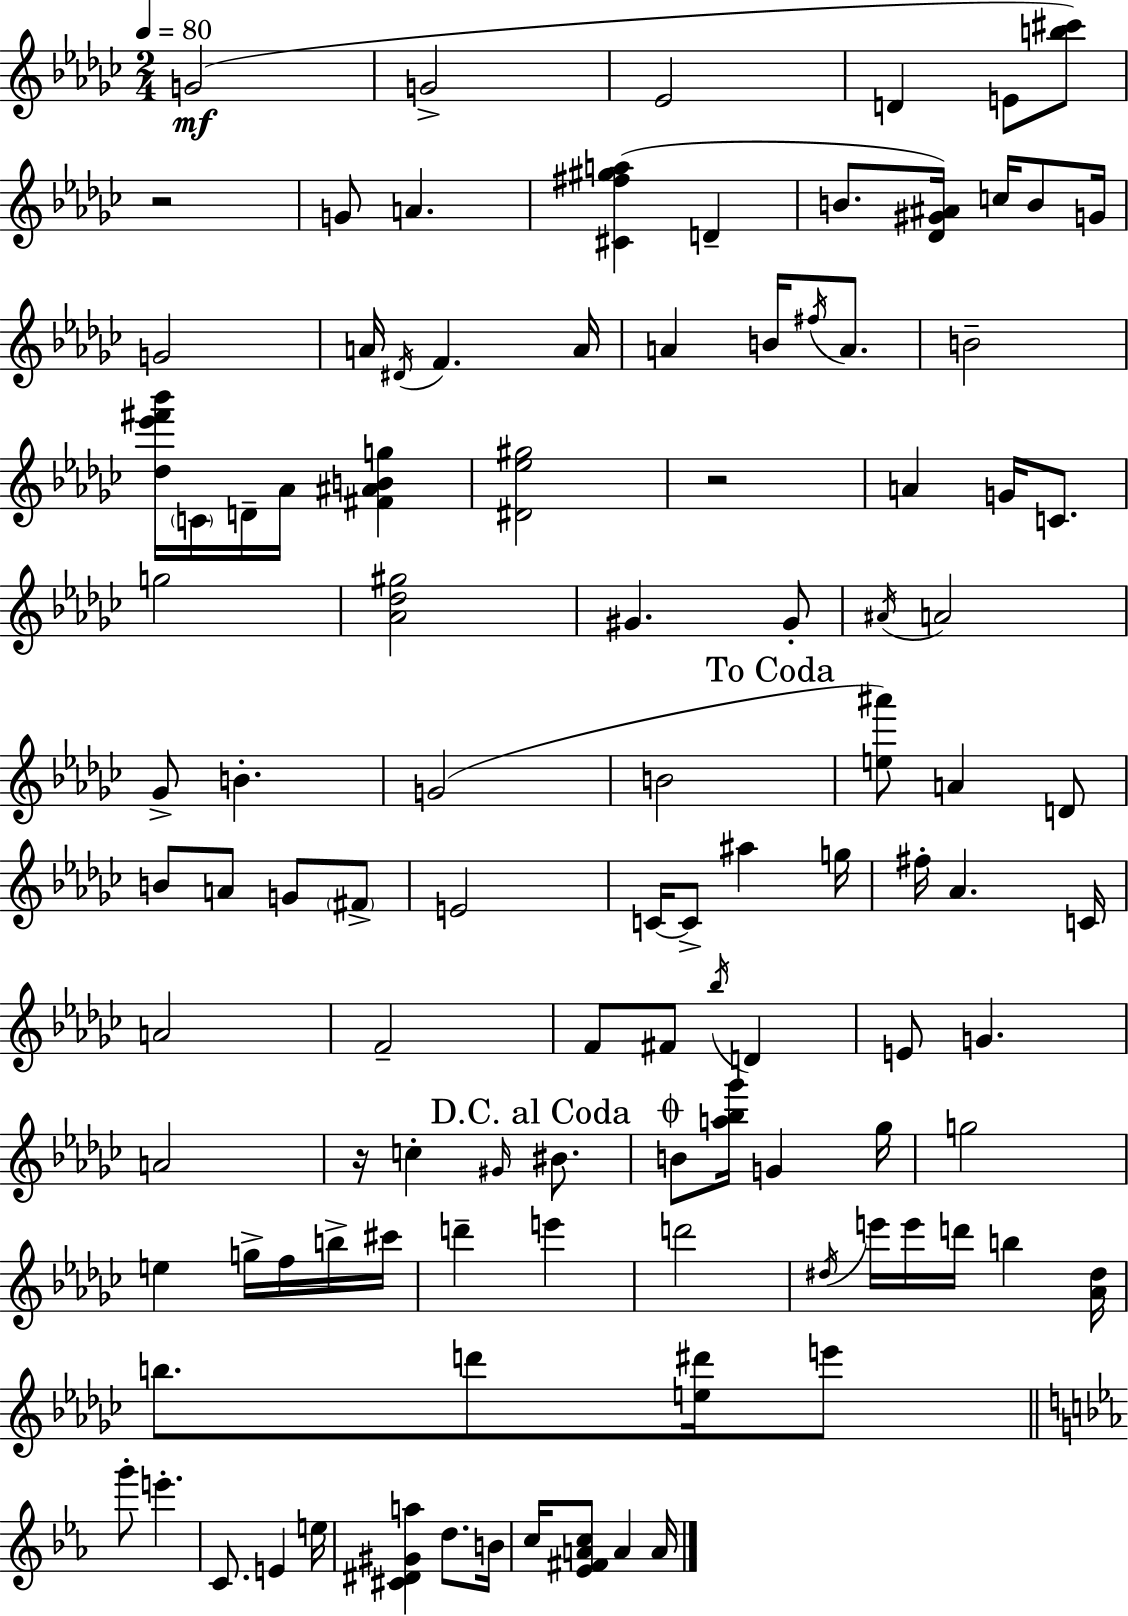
{
  \clef treble
  \numericTimeSignature
  \time 2/4
  \key ees \minor
  \tempo 4 = 80
  g'2(\mf | g'2-> | ees'2 | d'4 e'8 <b'' cis'''>8) | \break r2 | g'8 a'4. | <cis' fis'' gis'' a''>4( d'4-- | b'8. <des' gis' ais'>16) c''16 b'8 g'16 | \break g'2 | a'16 \acciaccatura { dis'16 } f'4. a'16 | a'4 b'16 \acciaccatura { fis''16 } a'8. | b'2-- | \break <des'' ees''' fis''' bes'''>16 \parenthesize c'16 d'16-- aes'16 <fis' ais' b' g''>4 | <dis' ees'' gis''>2 | r2 | a'4 g'16 c'8. | \break g''2 | <aes' des'' gis''>2 | gis'4. gis'8-. | \acciaccatura { ais'16 } a'2 | \break ges'8-> b'4.-. | g'2( | b'2 | \once \override Score.RehearsalMark.break-visibility = #begin-of-line-invisible \once \override Score.RehearsalMark.self-alignment-X = #RIGHT \mark "To Coda" <e'' ais'''>8) a'4 d'8 | \break b'8 a'8 g'8 \parenthesize fis'8-> | e'2 | c'16~ c'8-> ais''4 g''16 | fis''16-. aes'4. c'16 | \break a'2 | f'2-- | f'8 fis'8 \acciaccatura { bes''16 } d'4 | e'8 g'4. | \break a'2 | r16 c''4-. \grace { gis'16 } bis'8. | \once \override Score.RehearsalMark.break-visibility = #begin-of-line-invisible \once \override Score.RehearsalMark.self-alignment-X = #RIGHT \mark "D.C. al Coda" <>^\markup { \musicglyph "scripts.coda" } b'8 <a'' bes'' ges'''>16 g'4 ges''16 | g''2 | \break e''4 g''16-> f''16 b''16-> cis'''16 | d'''4-- e'''4 | d'''2 | \acciaccatura { dis''16 } e'''16 e'''16 d'''16 b''4 <aes' dis''>16 | \break b''8. d'''8 <e'' dis'''>16 e'''8 | \bar "||" \break \key ees \major g'''8-. e'''4.-. | c'8. e'4 e''16 | <cis' dis' gis' a''>4 d''8. b'16 | c''16 <ees' fis' a' c''>8 a'4 a'16 | \break \bar "|."
}